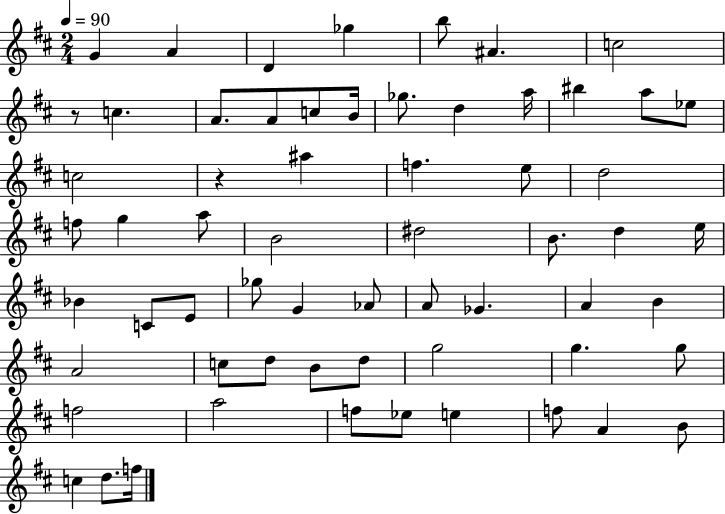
G4/q A4/q D4/q Gb5/q B5/e A#4/q. C5/h R/e C5/q. A4/e. A4/e C5/e B4/s Gb5/e. D5/q A5/s B#5/q A5/e Eb5/e C5/h R/q A#5/q F5/q. E5/e D5/h F5/e G5/q A5/e B4/h D#5/h B4/e. D5/q E5/s Bb4/q C4/e E4/e Gb5/e G4/q Ab4/e A4/e Gb4/q. A4/q B4/q A4/h C5/e D5/e B4/e D5/e G5/h G5/q. G5/e F5/h A5/h F5/e Eb5/e E5/q F5/e A4/q B4/e C5/q D5/e. F5/s